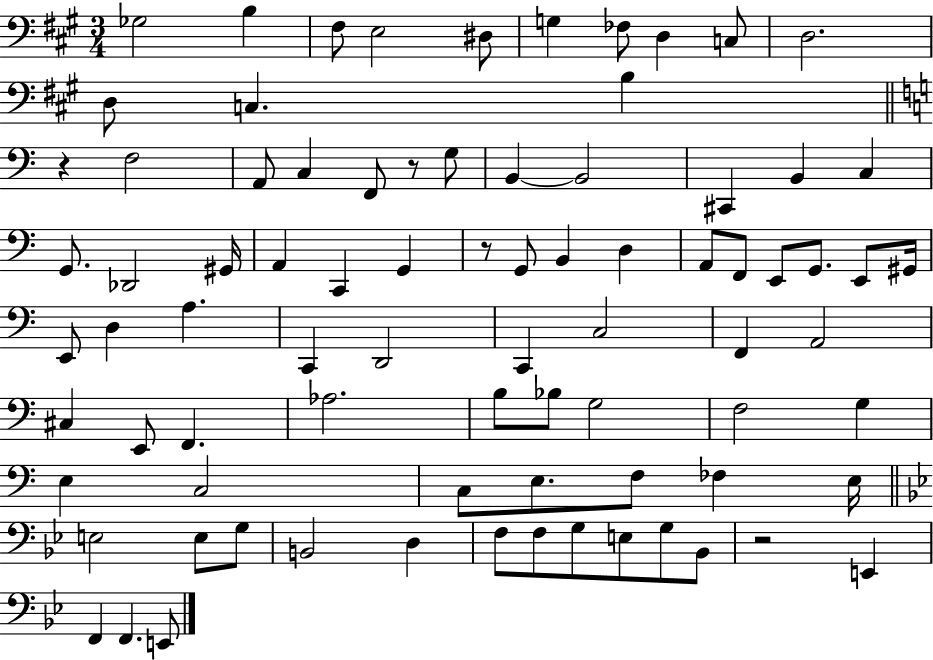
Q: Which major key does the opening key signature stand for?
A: A major